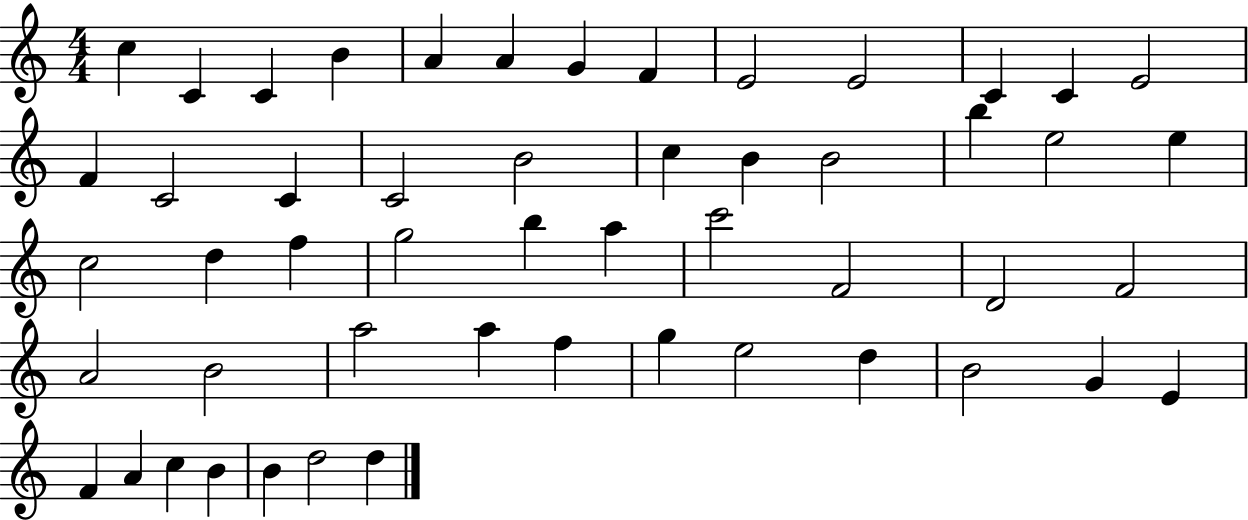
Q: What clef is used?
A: treble